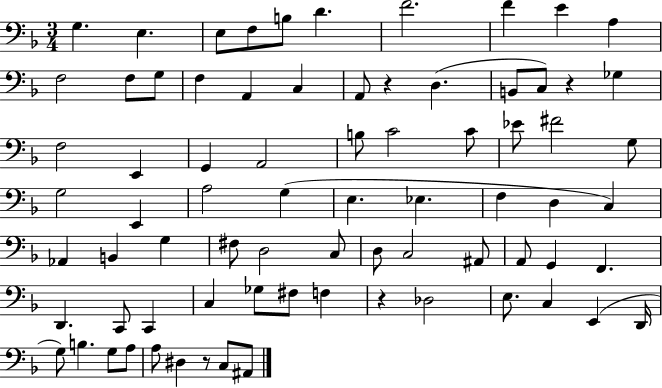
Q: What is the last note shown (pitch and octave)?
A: A#2